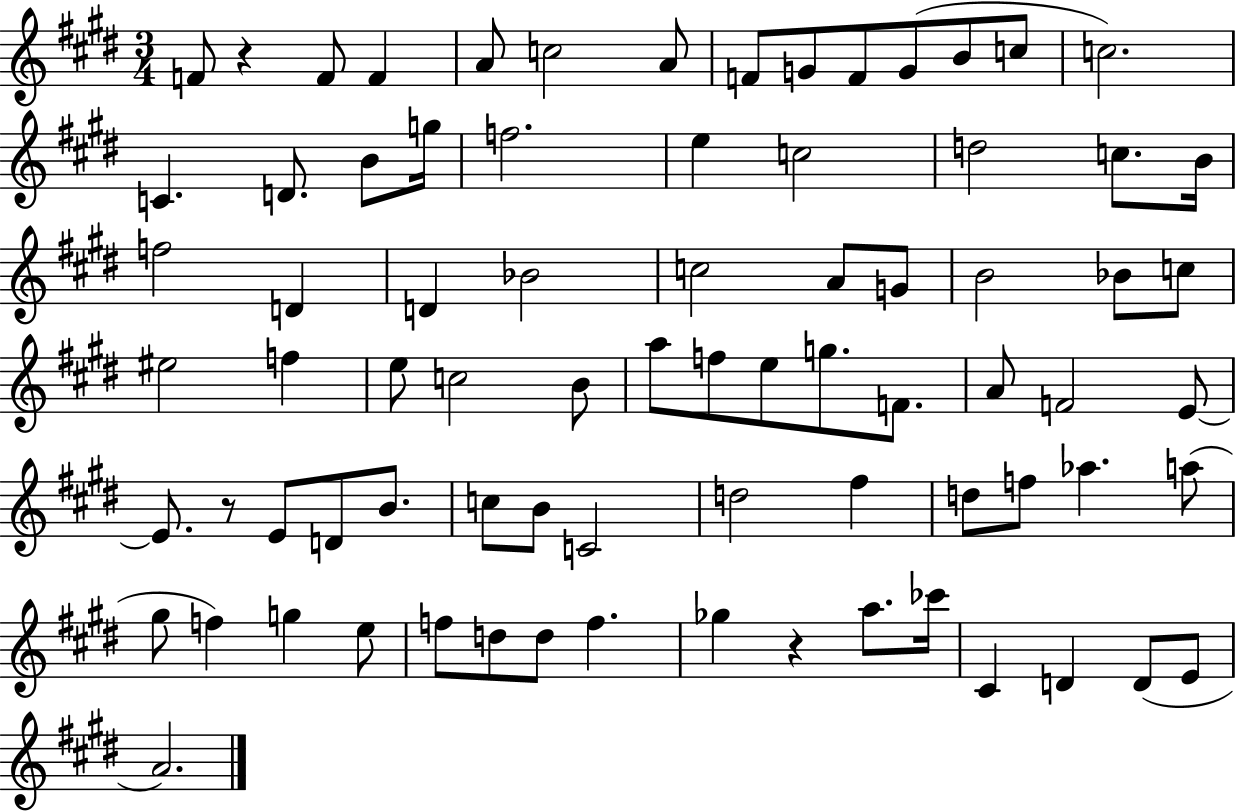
F4/e R/q F4/e F4/q A4/e C5/h A4/e F4/e G4/e F4/e G4/e B4/e C5/e C5/h. C4/q. D4/e. B4/e G5/s F5/h. E5/q C5/h D5/h C5/e. B4/s F5/h D4/q D4/q Bb4/h C5/h A4/e G4/e B4/h Bb4/e C5/e E#5/h F5/q E5/e C5/h B4/e A5/e F5/e E5/e G5/e. F4/e. A4/e F4/h E4/e E4/e. R/e E4/e D4/e B4/e. C5/e B4/e C4/h D5/h F#5/q D5/e F5/e Ab5/q. A5/e G#5/e F5/q G5/q E5/e F5/e D5/e D5/e F5/q. Gb5/q R/q A5/e. Cb6/s C#4/q D4/q D4/e E4/e A4/h.